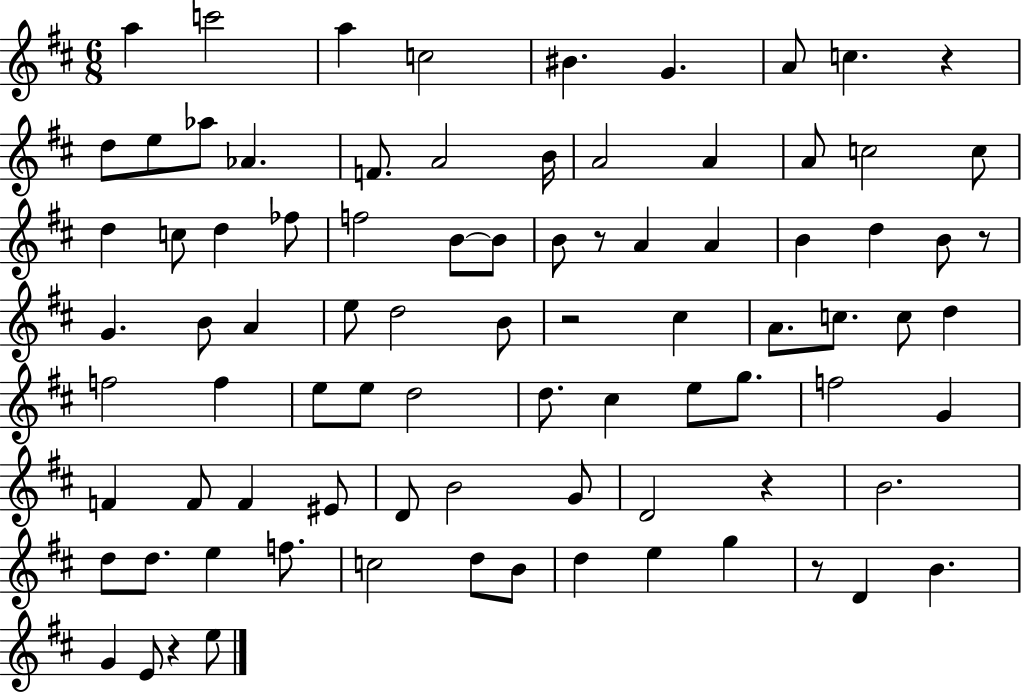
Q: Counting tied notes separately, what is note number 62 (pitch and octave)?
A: G4